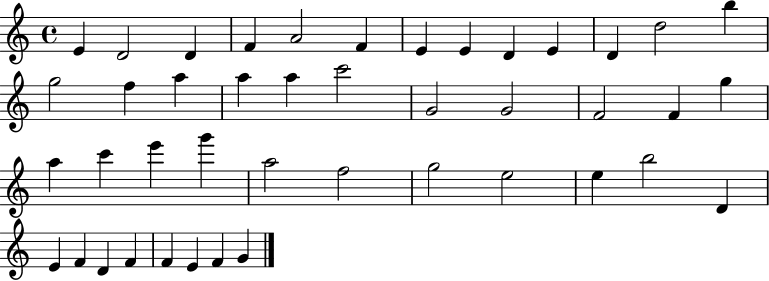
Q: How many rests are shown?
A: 0